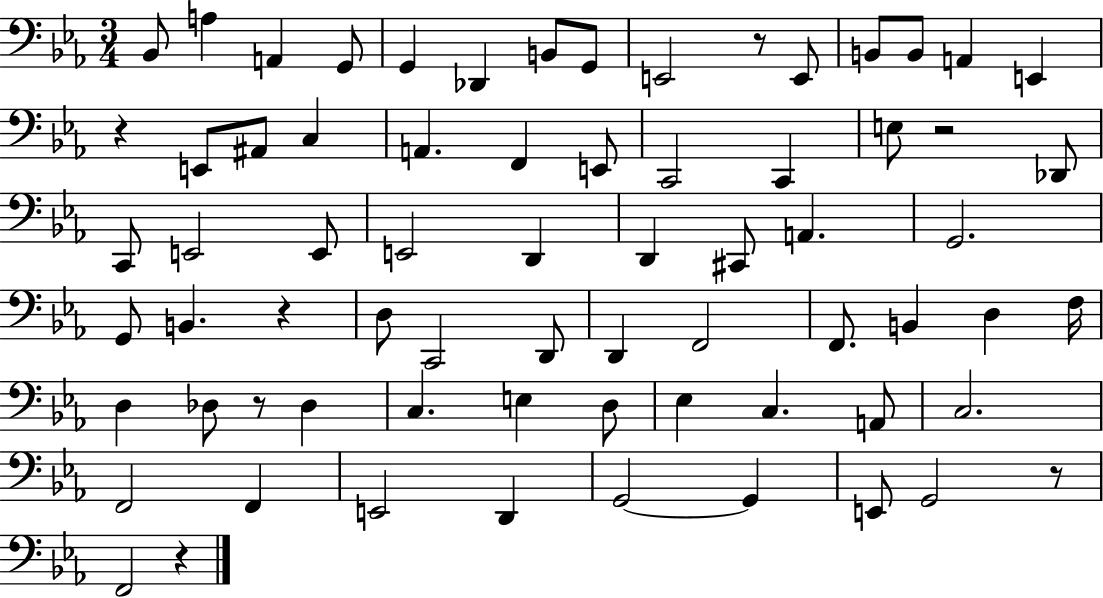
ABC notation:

X:1
T:
M:3/4
L:1/8
K:Eb clef=bass
B,, =A,2 =A,,2 G,, | G,,2 _D,,2 =B,, G,, | =E,,4 z =E,, | =B,, =B,, =A,,2 =E,,2 |
z2 =E,, ^A,, C,2 | =A,,3 F,,2 =E,, | C,,4 C,,2 | =E, z4 _D,, |
C,, =E,,4 =E,, | =E,,4 D,,2 | D,,2 ^C,, =A,,3 | G,,6 |
G,, =B,,3 z2 | D, C,,4 D,, | D,,2 F,,4 | F,,3/2 =B,,2 D,2 F,/2 |
D,2 _D, z _D,2 | C,3 =E,2 D, | E,2 C,3 =A,, | C,6 |
F,,4 F,,2 | =E,,4 D,,2 | G,,4- G,,2 | =E,, G,,4 z |
F,,4 z2 |]